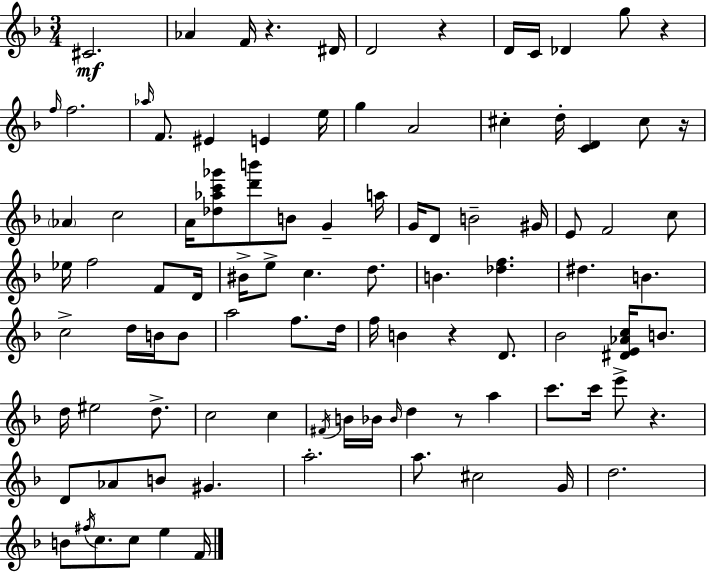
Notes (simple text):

C#4/h. Ab4/q F4/s R/q. D#4/s D4/h R/q D4/s C4/s Db4/q G5/e R/q {F5/s} F5/h. {Ab5/s} F4/e. E#4/q E4/q E5/s G5/q A4/h C#5/q D5/s [C4,D4]/q C#5/e R/s Ab4/q C5/h A4/s [Db5,Ab5,C6,Gb6]/e [D6,B6]/e B4/e G4/q A5/s G4/s D4/e B4/h G#4/s E4/e F4/h C5/e Eb5/s F5/h F4/e D4/s B#4/s E5/e C5/q. D5/e. B4/q. [Db5,F5]/q. D#5/q. B4/q. C5/h D5/s B4/s B4/e A5/h F5/e. D5/s F5/s B4/q R/q D4/e. Bb4/h [D#4,E4,Ab4,C5]/s B4/e. D5/s E#5/h D5/e. C5/h C5/q {F#4/s} B4/s Bb4/s {Bb4/s} D5/q R/e A5/q C6/e. C6/s E6/e R/q. D4/e Ab4/e B4/e G#4/q. A5/h. A5/e. C#5/h G4/s D5/h. B4/e {F#5/s} C5/e. C5/e E5/q F4/s